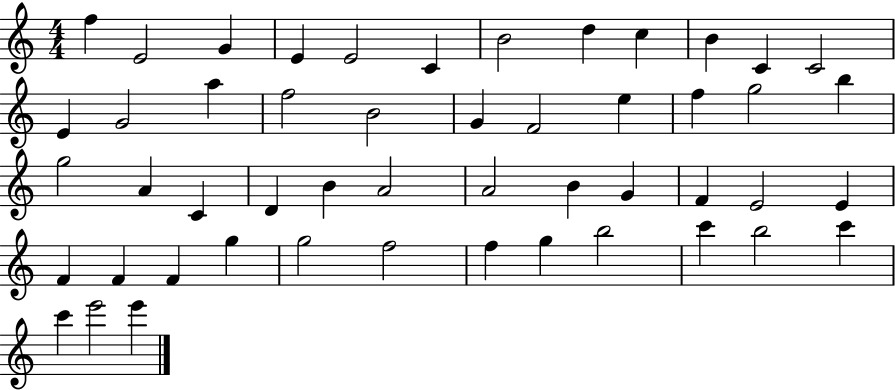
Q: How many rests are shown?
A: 0